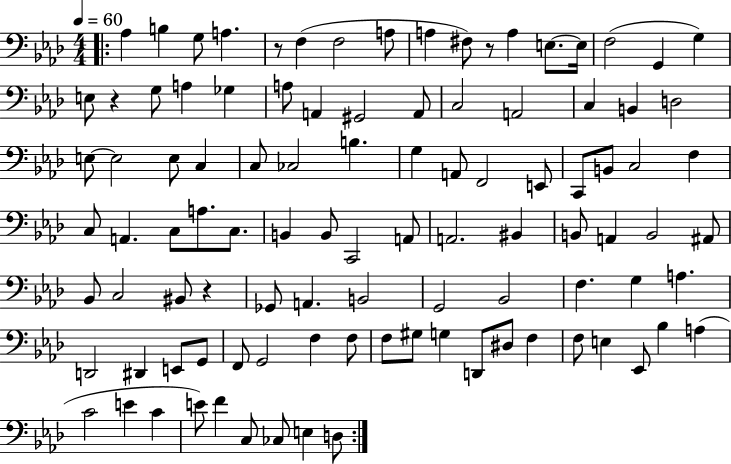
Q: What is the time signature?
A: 4/4